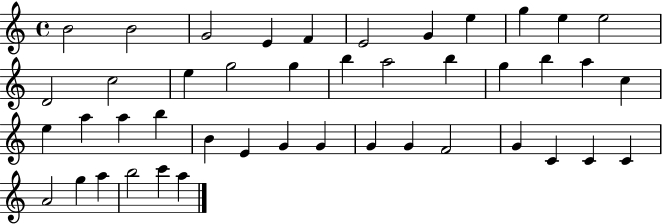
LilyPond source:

{
  \clef treble
  \time 4/4
  \defaultTimeSignature
  \key c \major
  b'2 b'2 | g'2 e'4 f'4 | e'2 g'4 e''4 | g''4 e''4 e''2 | \break d'2 c''2 | e''4 g''2 g''4 | b''4 a''2 b''4 | g''4 b''4 a''4 c''4 | \break e''4 a''4 a''4 b''4 | b'4 e'4 g'4 g'4 | g'4 g'4 f'2 | g'4 c'4 c'4 c'4 | \break a'2 g''4 a''4 | b''2 c'''4 a''4 | \bar "|."
}